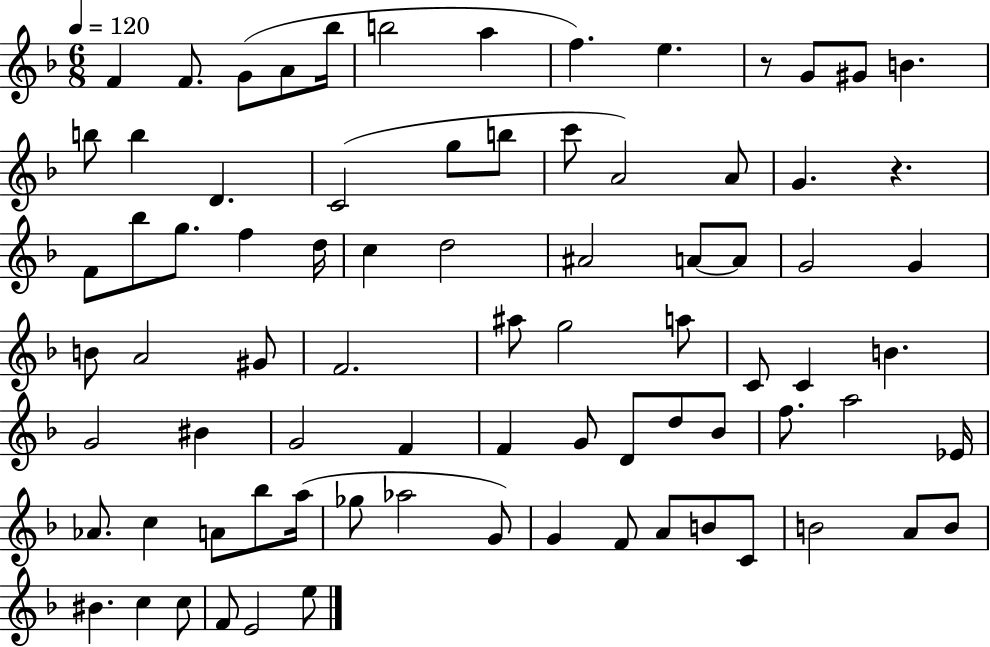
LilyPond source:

{
  \clef treble
  \numericTimeSignature
  \time 6/8
  \key f \major
  \tempo 4 = 120
  f'4 f'8. g'8( a'8 bes''16 | b''2 a''4 | f''4.) e''4. | r8 g'8 gis'8 b'4. | \break b''8 b''4 d'4. | c'2( g''8 b''8 | c'''8 a'2) a'8 | g'4. r4. | \break f'8 bes''8 g''8. f''4 d''16 | c''4 d''2 | ais'2 a'8~ a'8 | g'2 g'4 | \break b'8 a'2 gis'8 | f'2. | ais''8 g''2 a''8 | c'8 c'4 b'4. | \break g'2 bis'4 | g'2 f'4 | f'4 g'8 d'8 d''8 bes'8 | f''8. a''2 ees'16 | \break aes'8. c''4 a'8 bes''8 a''16( | ges''8 aes''2 g'8) | g'4 f'8 a'8 b'8 c'8 | b'2 a'8 b'8 | \break bis'4. c''4 c''8 | f'8 e'2 e''8 | \bar "|."
}